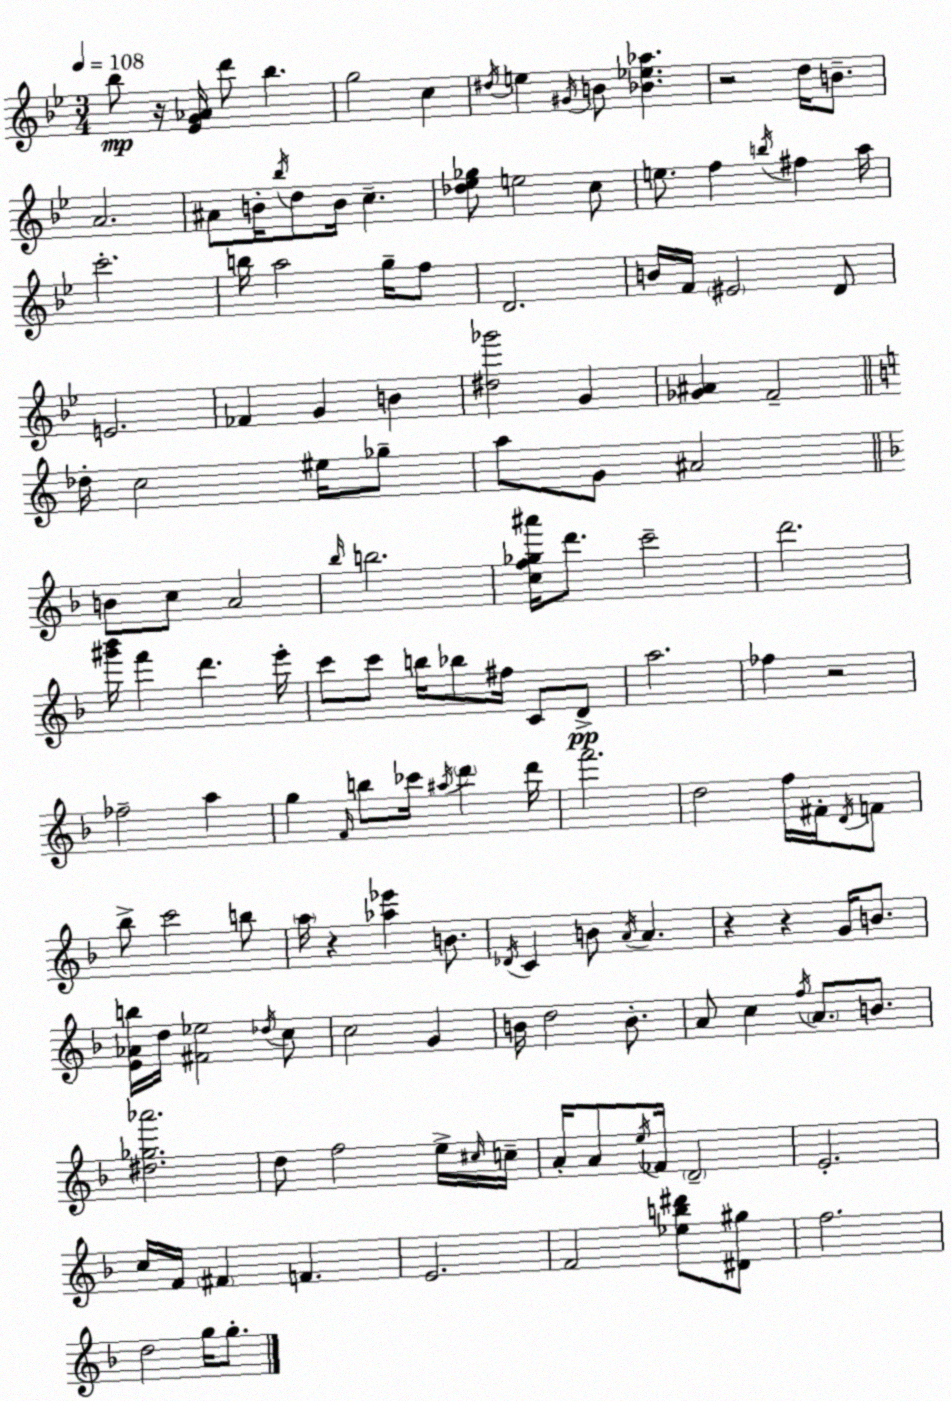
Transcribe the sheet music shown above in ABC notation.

X:1
T:
M:3/4
L:1/8
Q:1/4=108
K:Bb
!mp!b z/2 [EG_A]/2 d' b3 | g4 c2 | {/^d/2} =e2 {/^G/2} =B [_B_e_a]3 | z4 d/2 !tenuto!=B3/2 |
A6 | ^A .=B/2 {/_b/2} d =B/2 !tenuto!c3 | [_de_g] =e4 c | =e3/2 f2 {/=b/2} ^f2 a/2 |
.c'6 | =b/2 a4 !tenuto!g/2 f | D6 | =B/2 F/2 ^E4 D |
=E6 | _F2 G2 =B2 | [^d_g']4 =G2 | [_G^A]2 !tenuto!F4 ||
K:C
._d/2 c4 ^e/2 !tenuto!_g | a G ^A4 ||
K:F
=B c A4 | {b/2} =b6 | [cf_g^a']/2 d'3/2 !tenuto!c'4 | d'6 |
[^g'b']/2 f'2 d'3 .e'/2 | c' c' =b/2 _b ^f/2 C !pp!!accent!D | a6 | _f2 z4 |
!tenuto!_f4 a2 | g2 {F/2} =b _c'/2 {/^a/2} d'2 d'/2 | f'6 | d4 f/2 .^F/2 {/D/2} =F |
!accent!b c'4 =b | a/2 z2 [_a_e']2 =B3/2 | {/_D/2} C2 =B {/A/2} A3 | z2 z2 G/2 =B3/2 |
[E_A=b]/2 d/2 [^F_e]4 {/_d/2} c | c4 G2 | =B/2 d4 .=B3/2 | A c2 {/f/2} A3/2 =B3/2 |
[^d_g_a']6 | d f4 !accent!e/2 {^c/2} !tenuto!=c/2 | .A/2 A {/e/2} _F/2 !tenuto!D4 | .E6 |
c/2 F/2 ^F2 =F3 | E6 | F4 [_e=b^d'] [^D^g] | f6 |
d4 g/2 .g3/2 |]